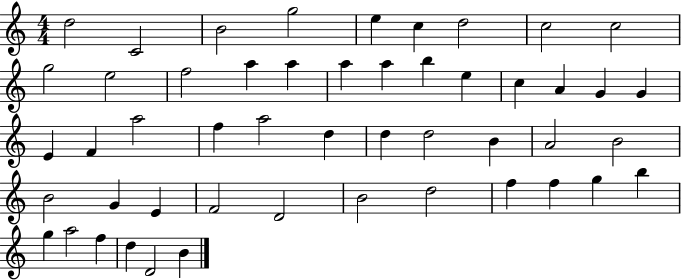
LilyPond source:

{
  \clef treble
  \numericTimeSignature
  \time 4/4
  \key c \major
  d''2 c'2 | b'2 g''2 | e''4 c''4 d''2 | c''2 c''2 | \break g''2 e''2 | f''2 a''4 a''4 | a''4 a''4 b''4 e''4 | c''4 a'4 g'4 g'4 | \break e'4 f'4 a''2 | f''4 a''2 d''4 | d''4 d''2 b'4 | a'2 b'2 | \break b'2 g'4 e'4 | f'2 d'2 | b'2 d''2 | f''4 f''4 g''4 b''4 | \break g''4 a''2 f''4 | d''4 d'2 b'4 | \bar "|."
}